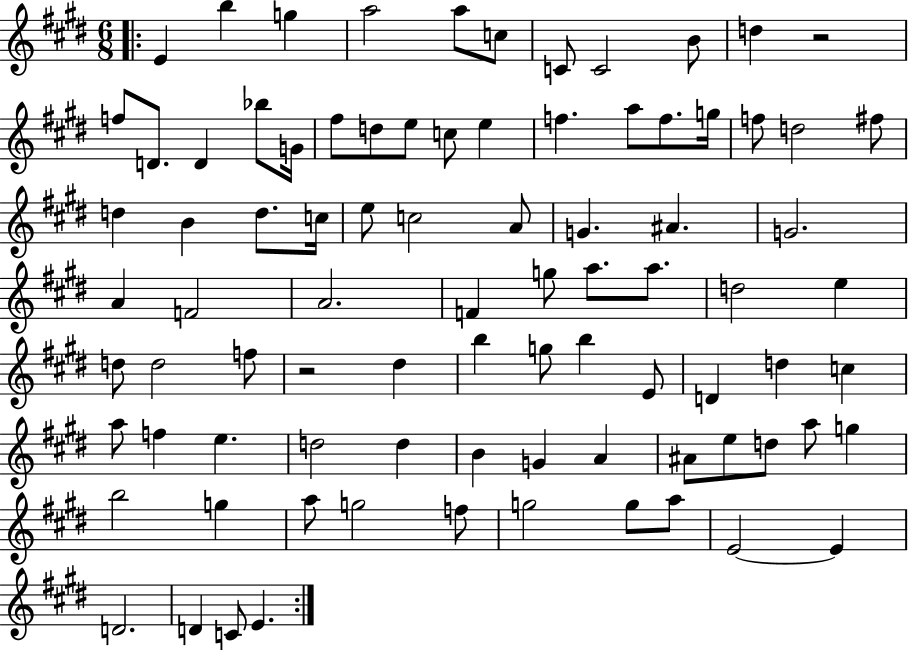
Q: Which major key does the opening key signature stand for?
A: E major